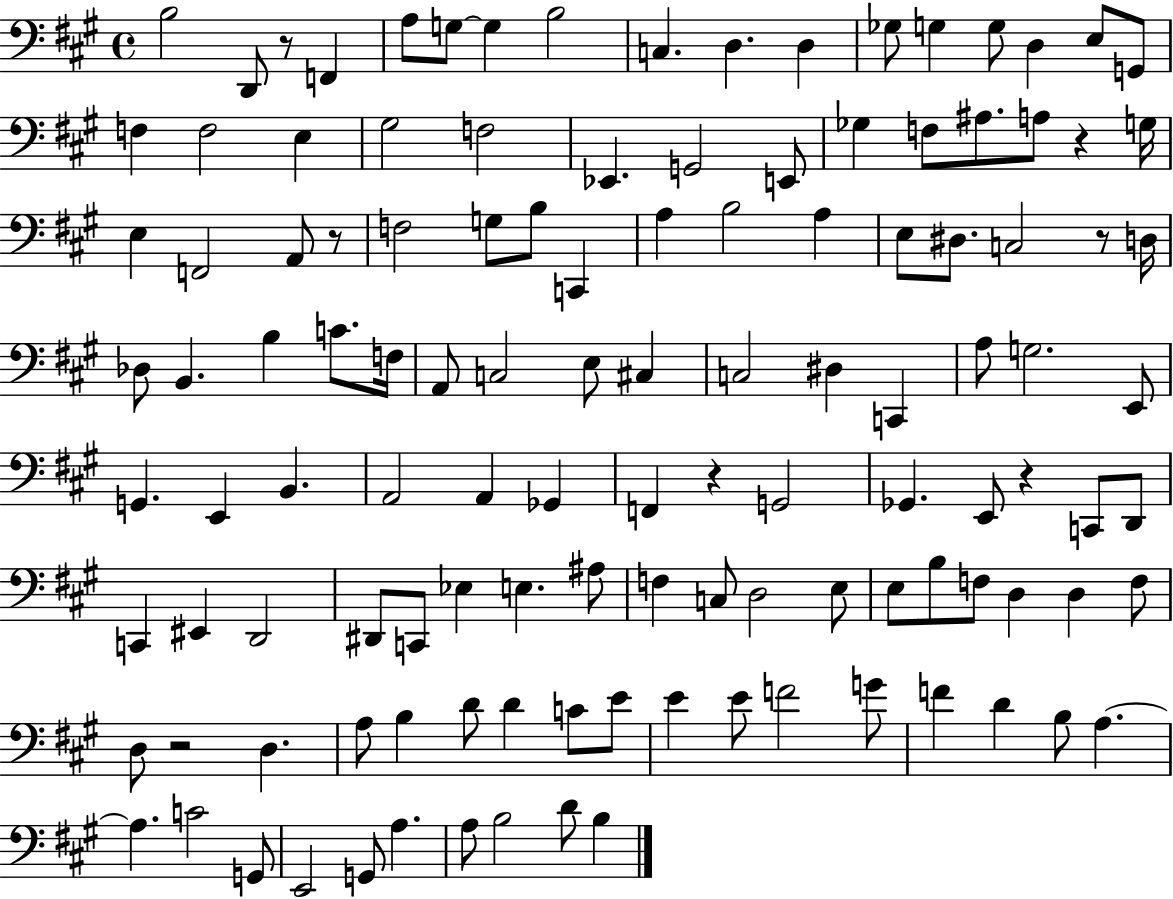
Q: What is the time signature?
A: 4/4